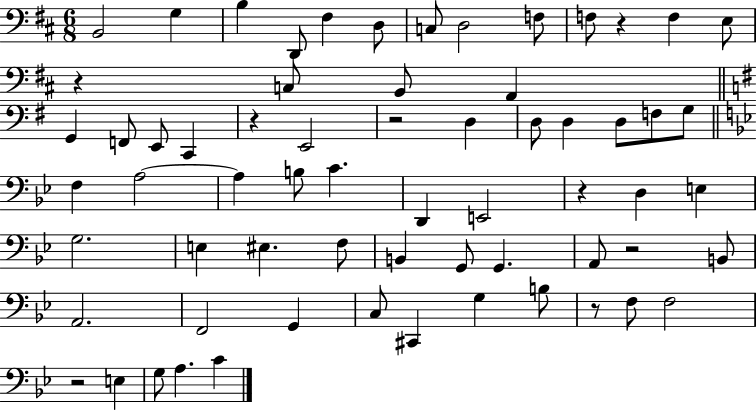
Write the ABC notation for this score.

X:1
T:
M:6/8
L:1/8
K:D clef=bass
B,,4 G,2 | B,2 D,, F,2 D, | =C, D,4 =F, | =F, z2 =F,2 E, |
z2 =C, B,, A,,2 ||
K:Em clef=bass
G,,2 =F,, E,, C,,2 | z2 E,,4 | z4 D,2 | D, D,2 D, =F, G, ||
K:Gm clef=bass
F,2 A,4- | A,2 =B, C3 | D,,2 =E,,4 | z2 D,2 =E,2 |
G,6 | =E,2 ^E,3 F, | =B,,2 G,, G,,3 | A,, z4 =B,, |
A,,6 | F,,4 G,,2 | C, ^C,,2 G,2 =B, | z F, F,4 |
z4 =E,2 | G, A,3 C2 |]